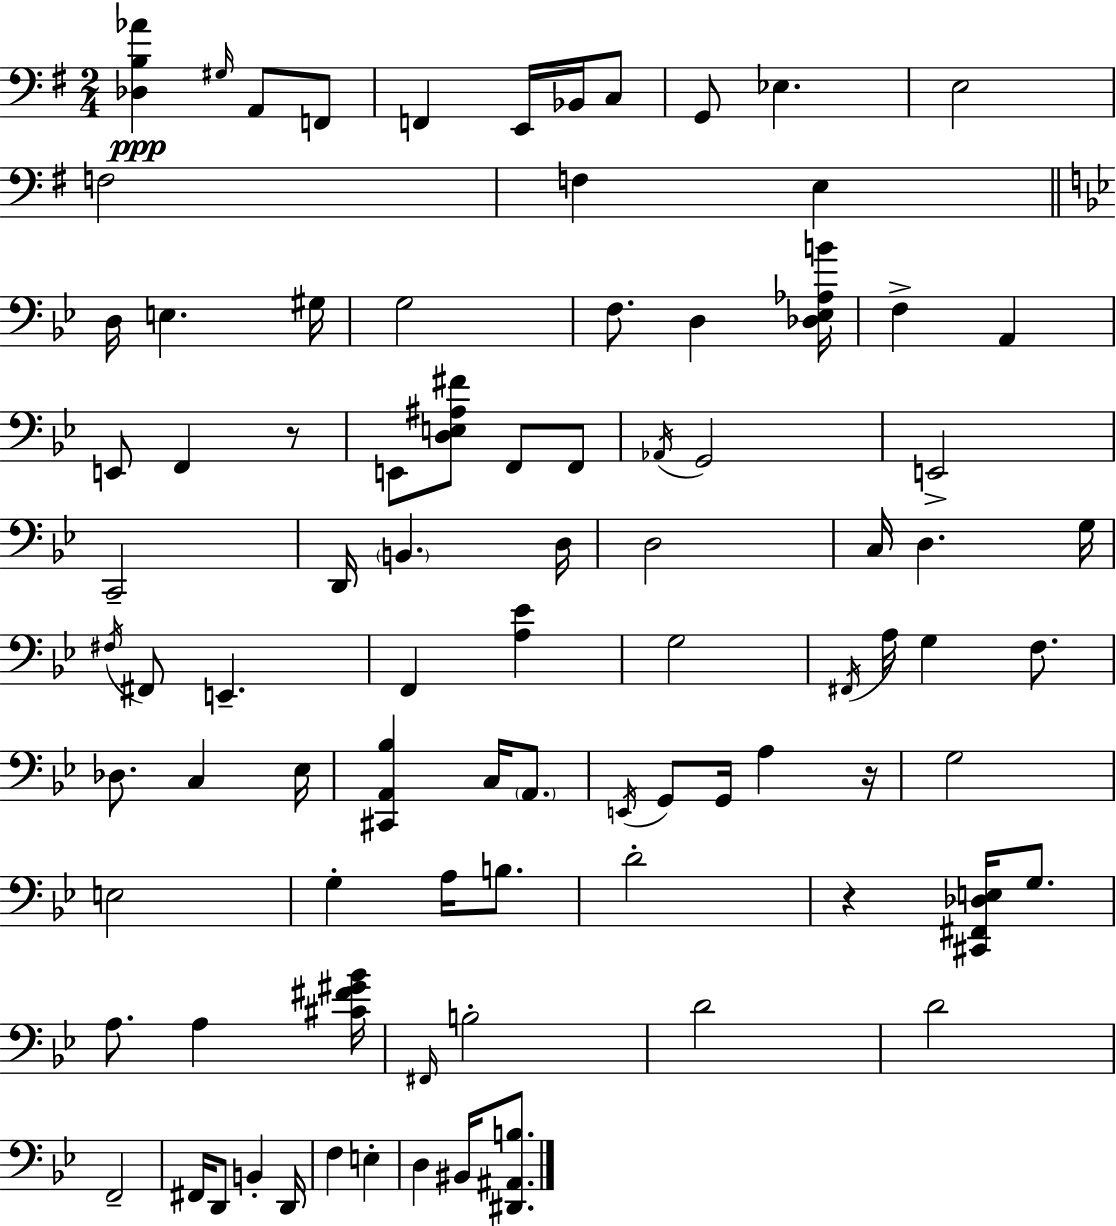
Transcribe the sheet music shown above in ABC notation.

X:1
T:
M:2/4
L:1/8
K:G clef=bass
!ppp![_D,B,_A]2 {^G,/2} =A,, =F,, | =F,,2 E,,/2 _B,,/2 C, | G,, _E,3 | E,4 |
=F,4 | =F,2 E,2 ||
K:Bb clef=bass
D,/2 =E,3 ^G,/2 | G,4 | F,3/2 D,2 [_D,E,_A,=B]/2 | !accent!F,2 A,,2 |
=E,, F,,2 z | =E,, [D,=E,^A,^F] =F,, =F,, | {/_A,,/2} G,,4 | !accent!=E,,4 |
!tenuto!C,,4 | D,,/2 =B,,3 D,/2 | D,4 | C,/2 D,3 G,/2 |
{/^F,/2} ^F,, !tenuto!=E,,3 | F,,2 [A,E]2 | G,4 | {/^F,,/2} A,/2 G,2 =F,3/2 |
_D,3/2 C,2 E,/2 | [^C,,A,,B,]2 =C,/2 A,,3/2 | {/=E,,/2} G,, G,,/2 A,2 z/2 | G,4 |
=E,4 | .G,2 A,/2 =B,3/2 | .D4 | z2 [^C,,^F,,_D,=E,]/2 G,3/2 |
A,3/2 A,2 [^C^F^GB]/2 | {^F,,/2} .=B,4 | D4 | D4 |
!tenuto!F,,4 | ^F,,/2 D,, .=B,,2 D,,/2 | F,2 .=E,2 | D,2 ^B,,/2 [^D,,^A,,=B,]3/2 |]